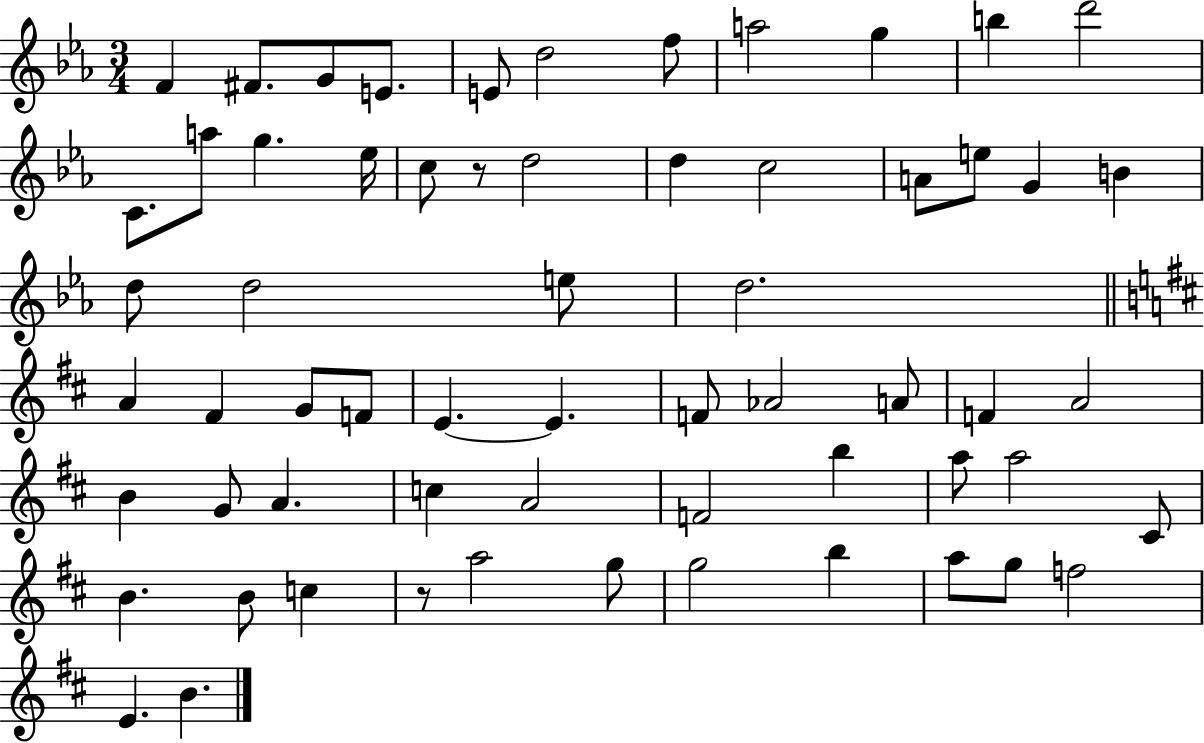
F4/q F#4/e. G4/e E4/e. E4/e D5/h F5/e A5/h G5/q B5/q D6/h C4/e. A5/e G5/q. Eb5/s C5/e R/e D5/h D5/q C5/h A4/e E5/e G4/q B4/q D5/e D5/h E5/e D5/h. A4/q F#4/q G4/e F4/e E4/q. E4/q. F4/e Ab4/h A4/e F4/q A4/h B4/q G4/e A4/q. C5/q A4/h F4/h B5/q A5/e A5/h C#4/e B4/q. B4/e C5/q R/e A5/h G5/e G5/h B5/q A5/e G5/e F5/h E4/q. B4/q.